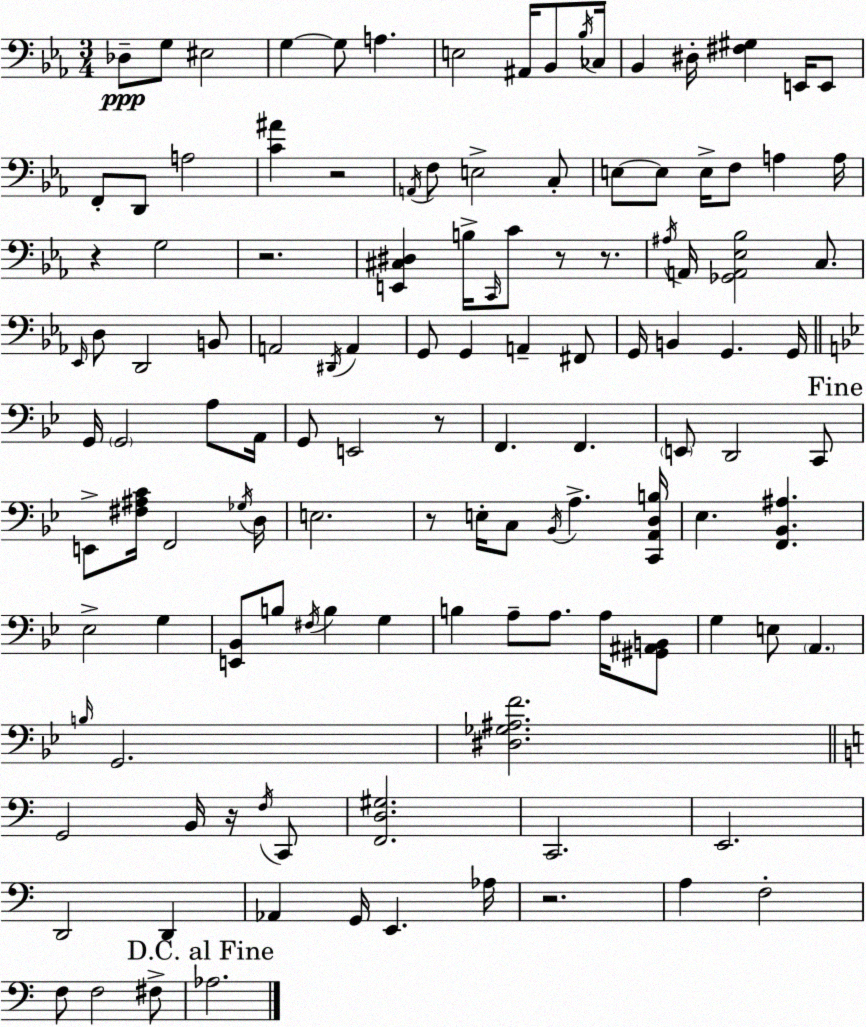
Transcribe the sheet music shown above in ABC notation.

X:1
T:
M:3/4
L:1/8
K:Eb clef=bass
!ppp!!tenuto!_D, G, ^E,4 | G,2- G, =A,3 | =E,4 ^A,,/2 B,, {/B,/2} _C,/2 | B,,2 .^D,/2 [^F,^G,]2 =E,,/2 =E,, |
.F,, D,, =A,4 | [C^A]2 z4 | {/=A,,/2} F, !accent!=E,4 .C, | =E,- =E, !accent!=E,/2 F, =A,2 =A,/2 |
z2 G,4 | z6 | [=E,,^C,^D,]2 !accent!=B,/2 {=C,,/2} =C z z3/2 | {/^A,/2} =A,,/2 [_G,,=A,,E,B,]4 C,3/2 |
{E,,/2} D, D,,4 =B,, | =A,,4 {/^D,,/2} =A,,2 | G,, G,,2 !tenuto!=A,,2 ^F,, | G,,/2 =B,,2 G,,3 G,,/2 ||
K:Gm clef=bass
G,,/2 G,,4 A, A,,/2 | G,, =E,,4 z | F,,3 F,,3 | =E,, D,,4 C,, "^Fine"|
!accent!=E,, [^F,^A,C]/2 =F,,4 {/_G,/2} D,/2 | =E,6 | z .=E,/2 C, {/B,,/2} !accent!A,3 [C,,A,,D,=B,]/2 | E,3 [F,,B,,^A,]3 |
!accent!E,4 G,2 | [=E,,B,,] =B, {/^F,/2} =B,2 G,2 | =B,2 !tenuto!A, A,3/2 A,/2 [^G,,^A,,=B,,] | G,2 =E, A,,3 |
{=B,/2} G,,6 | [^D,_G,^A,F]6 ||
K:C clef=bass
G,,4 B,,/2 z/2 {/F,/2} C,, | [F,,D,^G,]6 | C,,6 | E,,6 |
D,,4 D,,2 | _A,,2 G,,/2 E,,3 _A,/2 | z6 | A,2 .F,4 |
F, F,4 !accent!^F, | _A,6 "^D.C. al Fine"|]